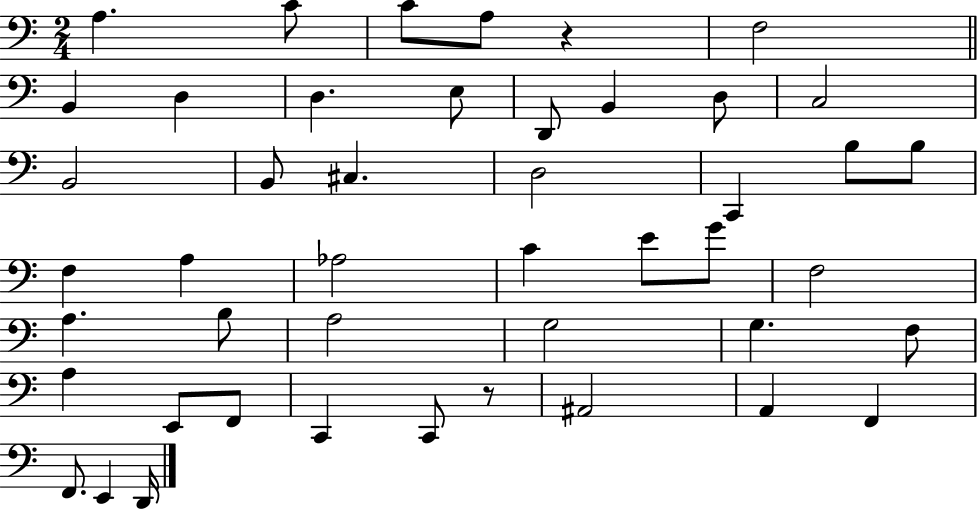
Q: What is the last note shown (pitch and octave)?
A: D2